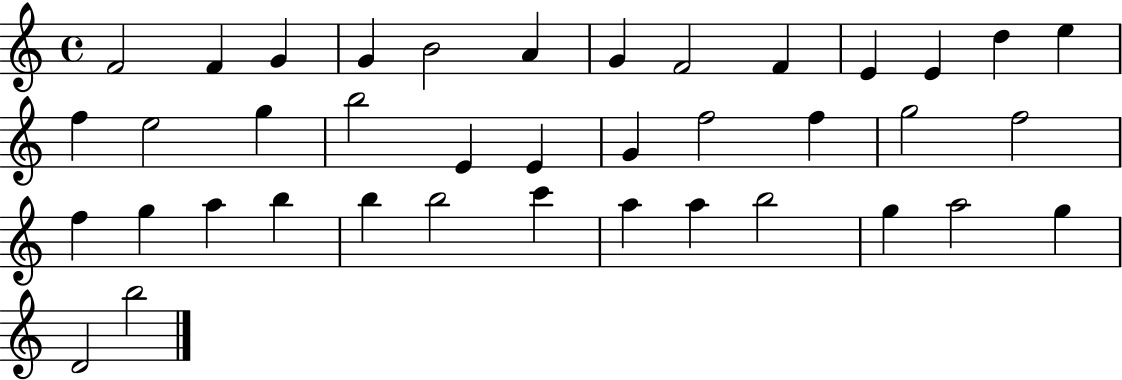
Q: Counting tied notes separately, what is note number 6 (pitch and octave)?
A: A4